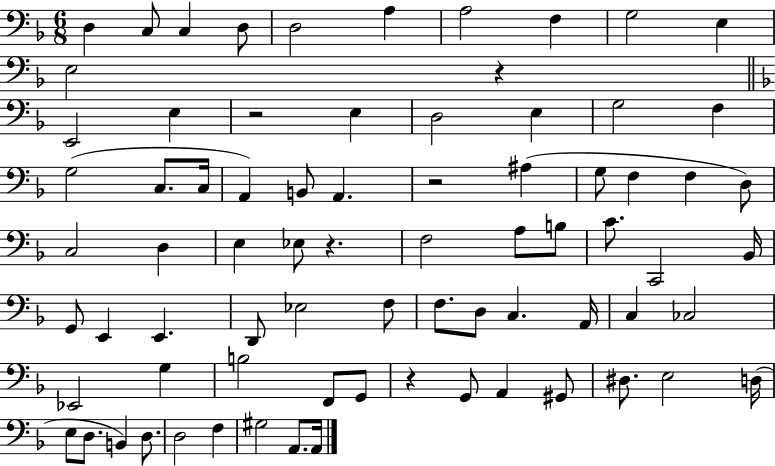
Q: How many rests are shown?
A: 5